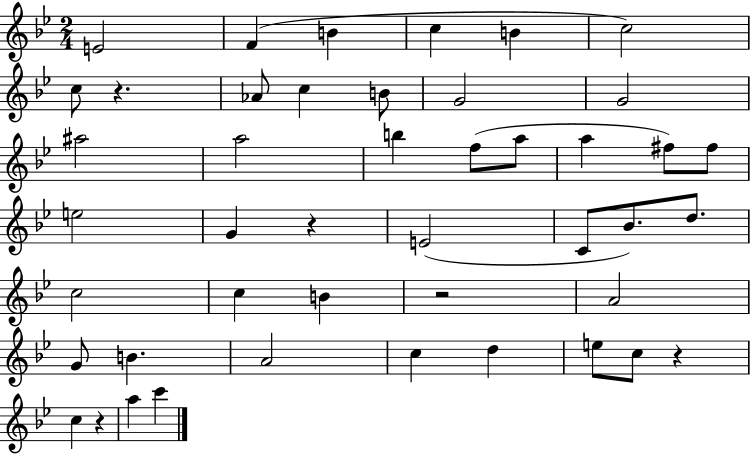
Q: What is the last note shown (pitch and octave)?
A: C6